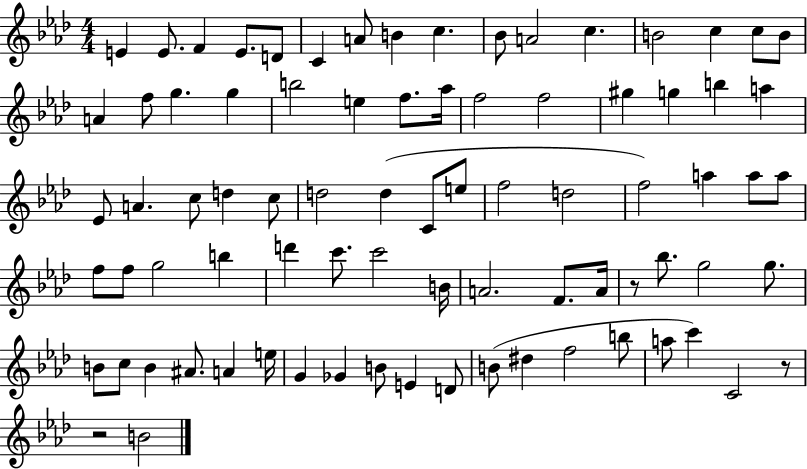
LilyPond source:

{
  \clef treble
  \numericTimeSignature
  \time 4/4
  \key aes \major
  e'4 e'8. f'4 e'8. d'8 | c'4 a'8 b'4 c''4. | bes'8 a'2 c''4. | b'2 c''4 c''8 b'8 | \break a'4 f''8 g''4. g''4 | b''2 e''4 f''8. aes''16 | f''2 f''2 | gis''4 g''4 b''4 a''4 | \break ees'8 a'4. c''8 d''4 c''8 | d''2 d''4( c'8 e''8 | f''2 d''2 | f''2) a''4 a''8 a''8 | \break f''8 f''8 g''2 b''4 | d'''4 c'''8. c'''2 b'16 | a'2. f'8. a'16 | r8 bes''8. g''2 g''8. | \break b'8 c''8 b'4 ais'8. a'4 e''16 | g'4 ges'4 b'8 e'4 d'8 | b'8( dis''4 f''2 b''8 | a''8 c'''4) c'2 r8 | \break r2 b'2 | \bar "|."
}